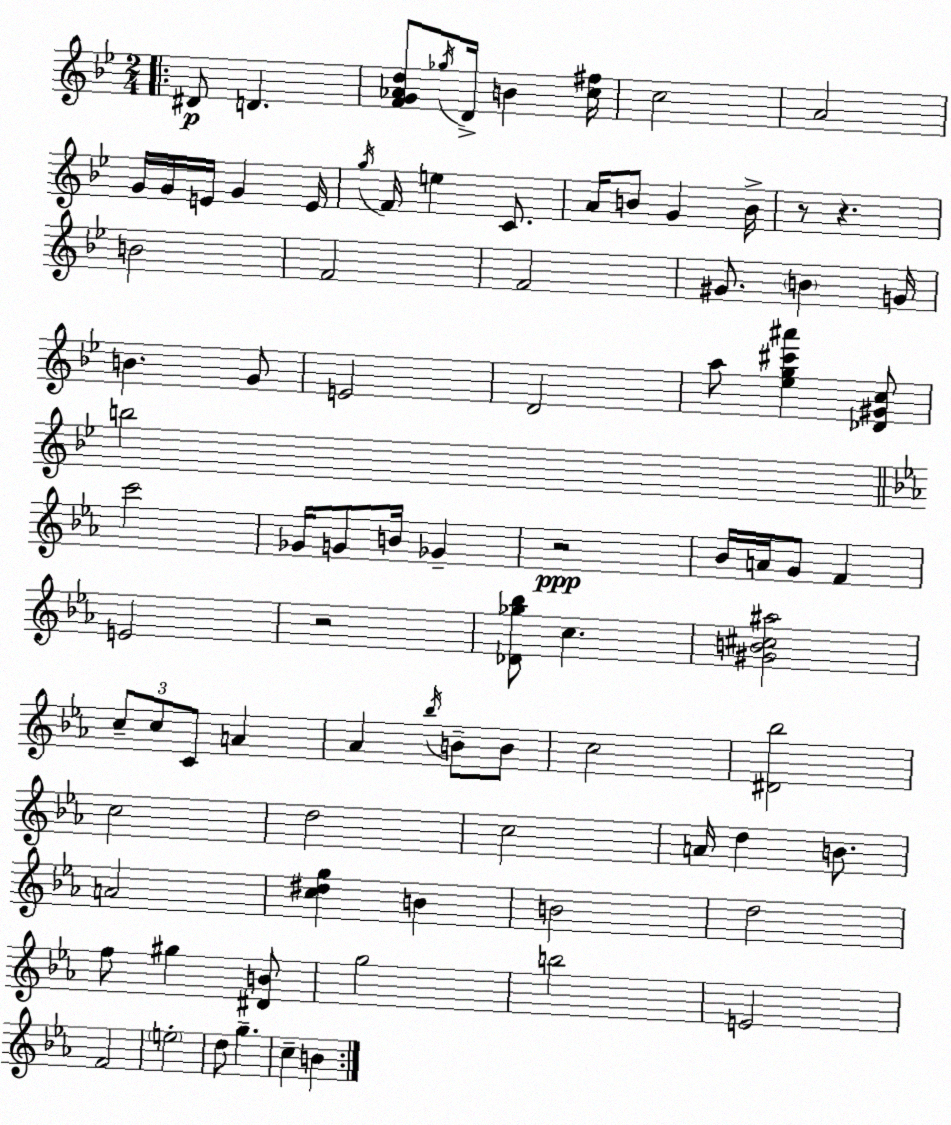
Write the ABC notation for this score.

X:1
T:
M:2/4
L:1/8
K:Bb
|: !p!^D =D3 | [FG_Ad] {/_g/2} !accent!D/2 =B2 [c^f]/2 | c4 | A4 |
G/2 G/2 =E/2 G2 =E/2 | {/g/2} F/2 =e2 C3/2 | A/2 =B G2 !accent!=B/2 | z z3 |
=B4 | F4 | F4 | ^G3/2 =B2 =G/2 |
=B3 G | =E4 | D4 | a [eg^c'^a']2 [_D^G=c] |
=b4 ||
K:Cm
c'4 | _G/2 =G =B/2 !tenuto!_G2 | !ppp!z4 | B/2 =A/2 G F2 |
=E4 | z4 | [_D_gb] c3 | [^G=B^c^a]4 |
(3!tenuto!c c C =A2 | A2 {/b/2} !tenuto!=B =B | c4 | [^Db]4 |
c4 | d4 | c4 | =A/2 d2 =B3/2 |
=A4 | [c^dg]2 =B2 | =B4 | d4 |
f ^g2 [^D=B] | g4 | =b4 | =E4 |
F4 | .=e4 | d !tenuto!g3 | !tenuto!c2 =B2 :|